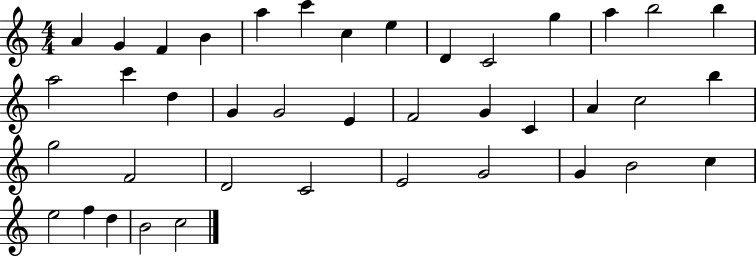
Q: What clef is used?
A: treble